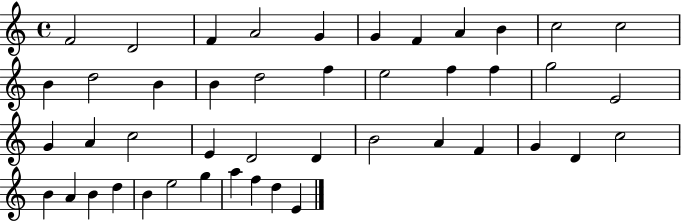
F4/h D4/h F4/q A4/h G4/q G4/q F4/q A4/q B4/q C5/h C5/h B4/q D5/h B4/q B4/q D5/h F5/q E5/h F5/q F5/q G5/h E4/h G4/q A4/q C5/h E4/q D4/h D4/q B4/h A4/q F4/q G4/q D4/q C5/h B4/q A4/q B4/q D5/q B4/q E5/h G5/q A5/q F5/q D5/q E4/q